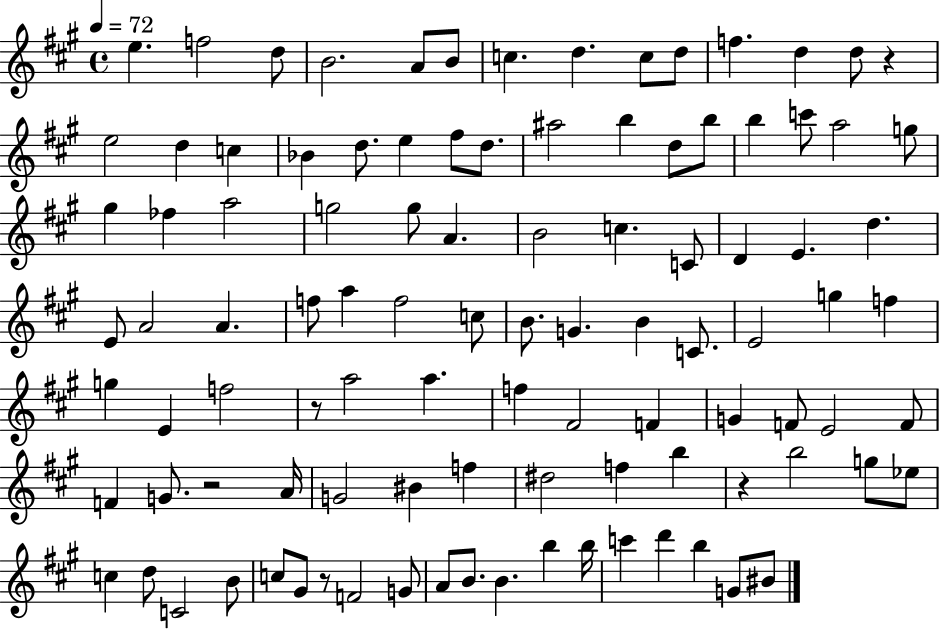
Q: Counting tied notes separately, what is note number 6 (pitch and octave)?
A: B4